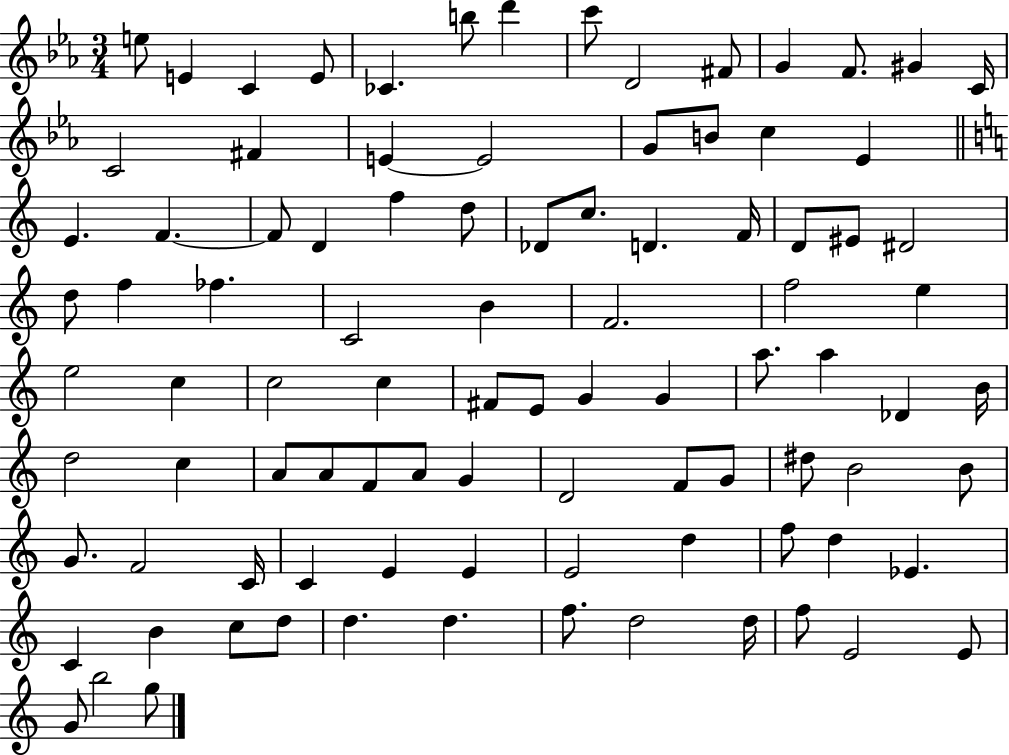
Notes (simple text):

E5/e E4/q C4/q E4/e Cb4/q. B5/e D6/q C6/e D4/h F#4/e G4/q F4/e. G#4/q C4/s C4/h F#4/q E4/q E4/h G4/e B4/e C5/q Eb4/q E4/q. F4/q. F4/e D4/q F5/q D5/e Db4/e C5/e. D4/q. F4/s D4/e E#4/e D#4/h D5/e F5/q Fb5/q. C4/h B4/q F4/h. F5/h E5/q E5/h C5/q C5/h C5/q F#4/e E4/e G4/q G4/q A5/e. A5/q Db4/q B4/s D5/h C5/q A4/e A4/e F4/e A4/e G4/q D4/h F4/e G4/e D#5/e B4/h B4/e G4/e. F4/h C4/s C4/q E4/q E4/q E4/h D5/q F5/e D5/q Eb4/q. C4/q B4/q C5/e D5/e D5/q. D5/q. F5/e. D5/h D5/s F5/e E4/h E4/e G4/e B5/h G5/e